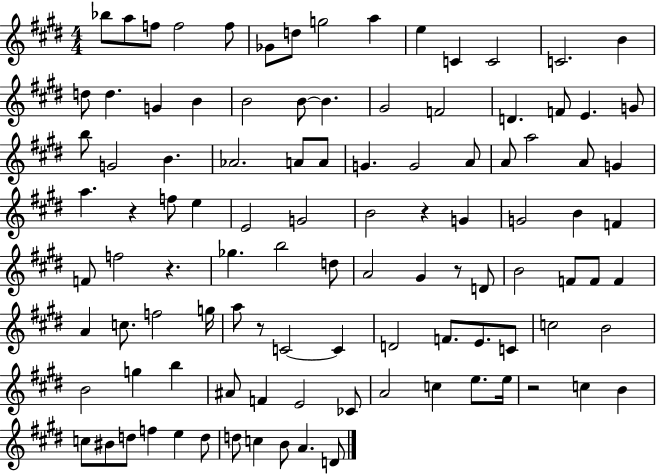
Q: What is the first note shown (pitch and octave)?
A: Bb5